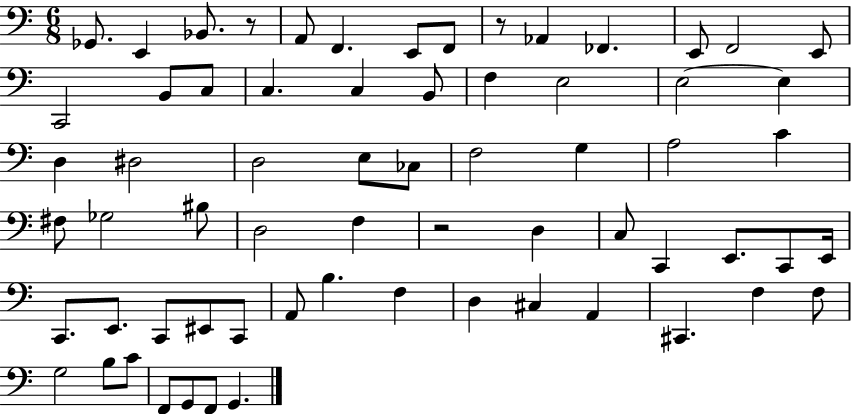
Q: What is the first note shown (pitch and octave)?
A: Gb2